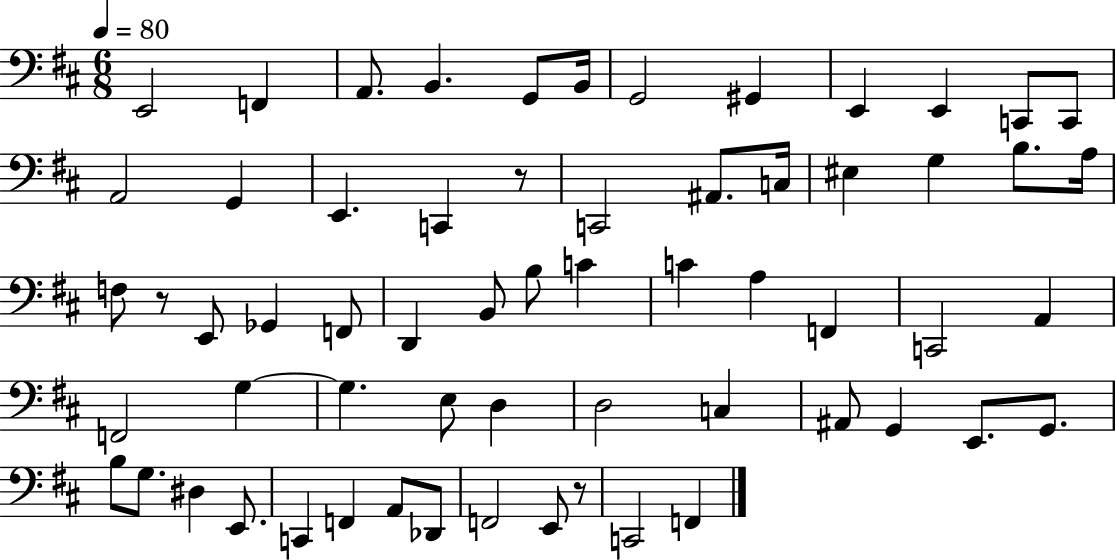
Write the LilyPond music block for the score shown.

{
  \clef bass
  \numericTimeSignature
  \time 6/8
  \key d \major
  \tempo 4 = 80
  e,2 f,4 | a,8. b,4. g,8 b,16 | g,2 gis,4 | e,4 e,4 c,8 c,8 | \break a,2 g,4 | e,4. c,4 r8 | c,2 ais,8. c16 | eis4 g4 b8. a16 | \break f8 r8 e,8 ges,4 f,8 | d,4 b,8 b8 c'4 | c'4 a4 f,4 | c,2 a,4 | \break f,2 g4~ | g4. e8 d4 | d2 c4 | ais,8 g,4 e,8. g,8. | \break b8 g8. dis4 e,8. | c,4 f,4 a,8 des,8 | f,2 e,8 r8 | c,2 f,4 | \break \bar "|."
}